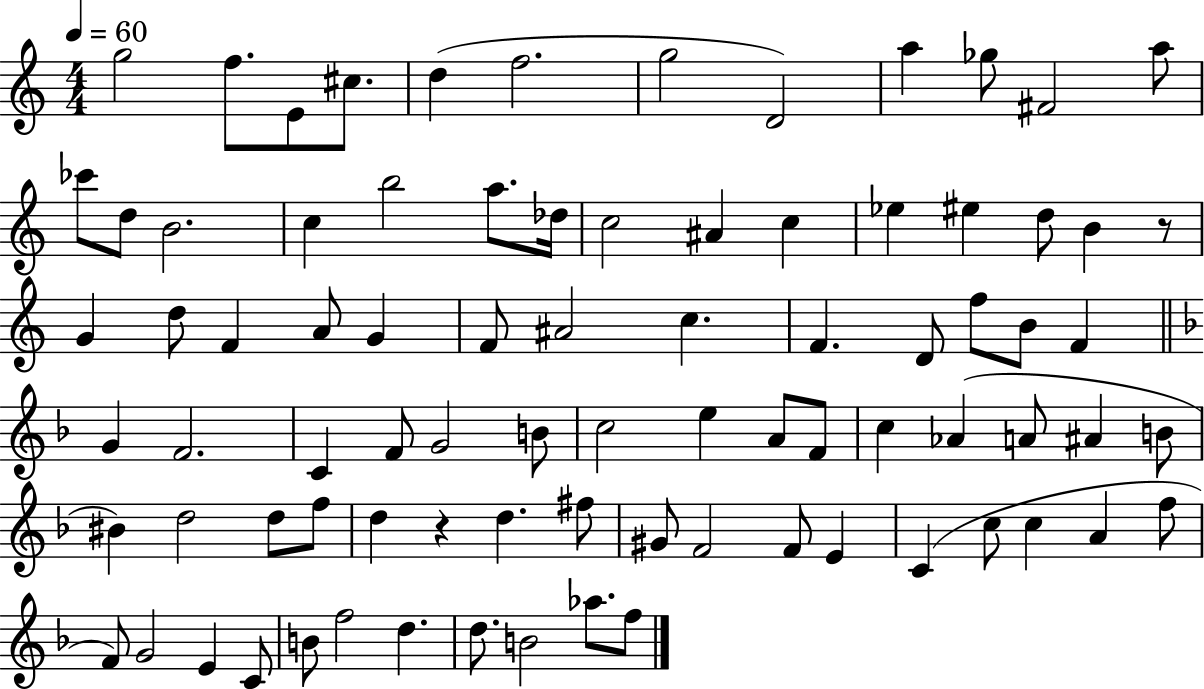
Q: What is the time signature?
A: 4/4